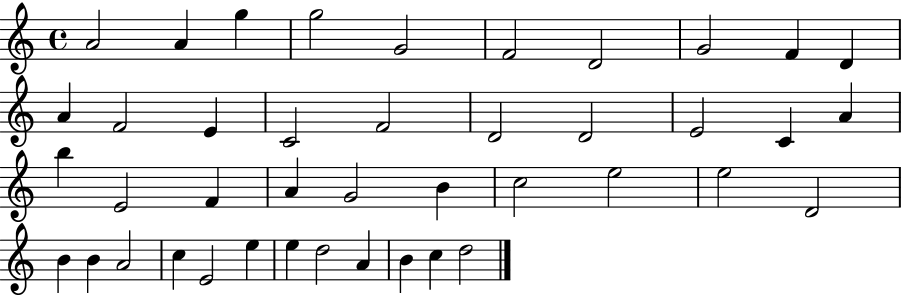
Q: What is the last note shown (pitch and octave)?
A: D5